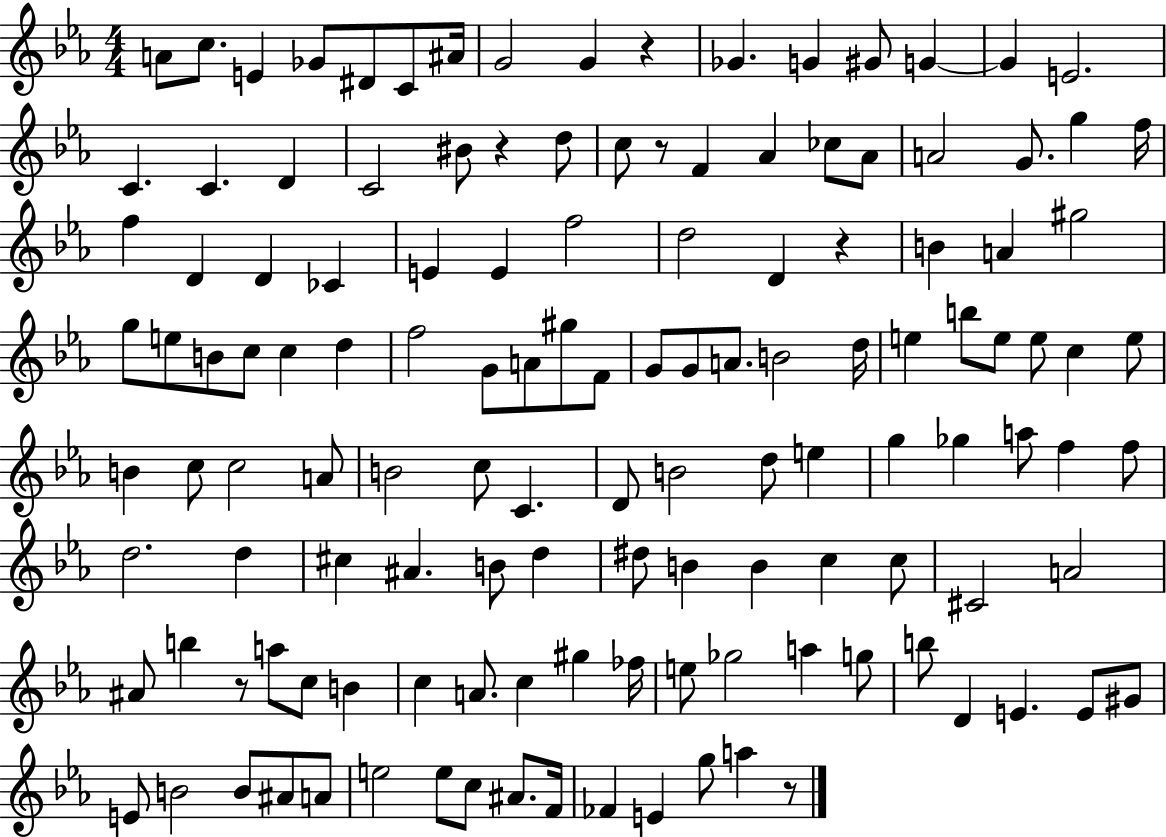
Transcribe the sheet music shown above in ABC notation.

X:1
T:
M:4/4
L:1/8
K:Eb
=A c3/2 =E2 _G ^D C ^A/2 | G4 G2 z2 | _G3 =G2 ^G =G2- | G2 =E6 |
C3 C3 D2 | C4 ^B z2 d | c z F2 A2 _c A | =A4 G3/2 g2 f/2 |
f2 D2 D2 _C2 | =E2 =E2 f4 | d4 D2 z2 | =B2 =A2 ^g4 |
g =e =B c c2 d2 | f4 G =A ^g F | G G =A3/2 =B4 d/2 | =e2 =b =e =e c2 =e |
=B2 c c4 =A | =B4 c C3 | D =B4 d =e2 | g2 _g2 =a f2 f |
d6 d2 | ^c2 ^A3 =B d2 | ^d =B2 =B2 c2 c | ^C4 =A4 |
^A =b2 z =a c =B2 | c2 =A3/2 c2 ^g2 _f/2 | =e _g4 =a2 =g | =b D2 =E3 =E ^G |
=E =B4 =B ^A =A | =e4 =e c ^A3/2 F/2 | _F2 =E2 g =a2 z |]